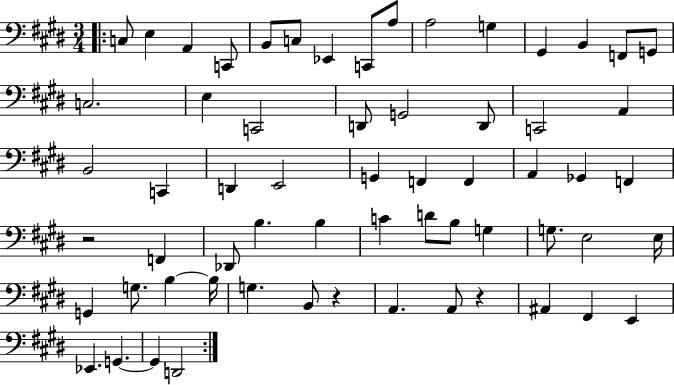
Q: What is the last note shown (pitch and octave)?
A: D2